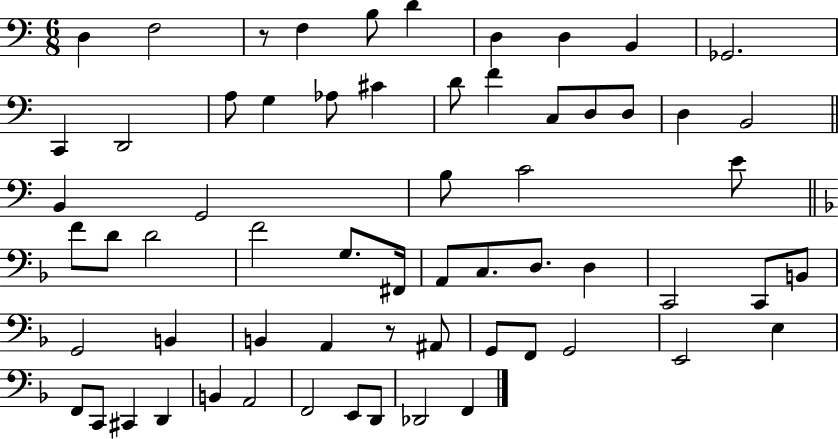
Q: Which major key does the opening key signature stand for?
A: C major